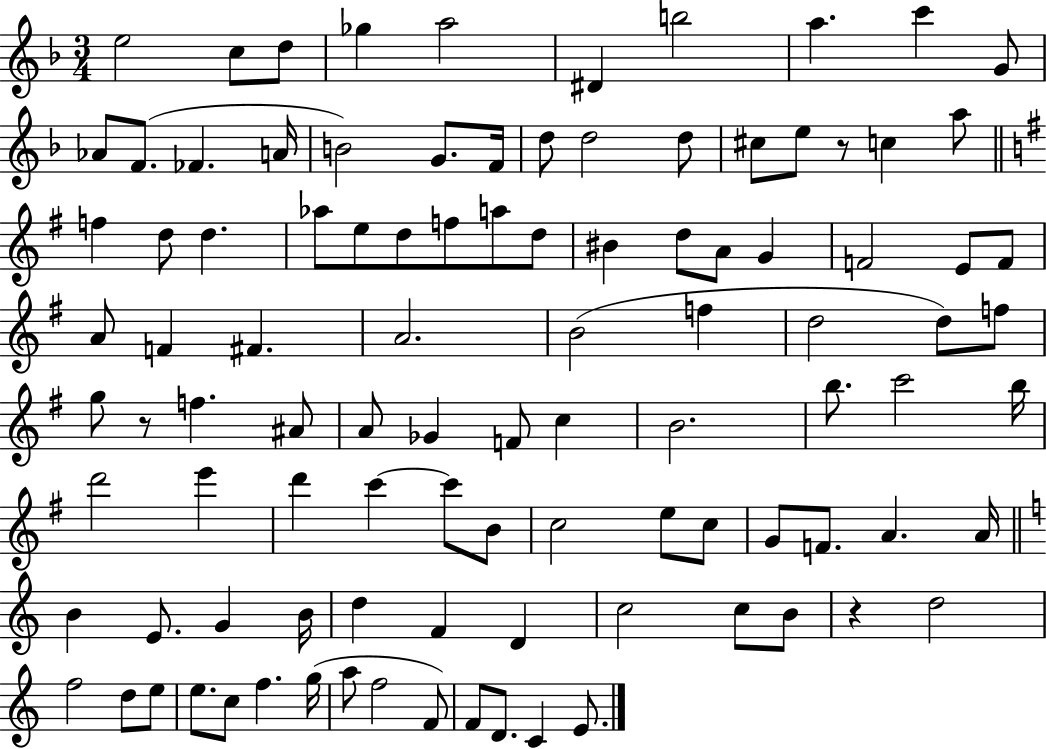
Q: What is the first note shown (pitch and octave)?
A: E5